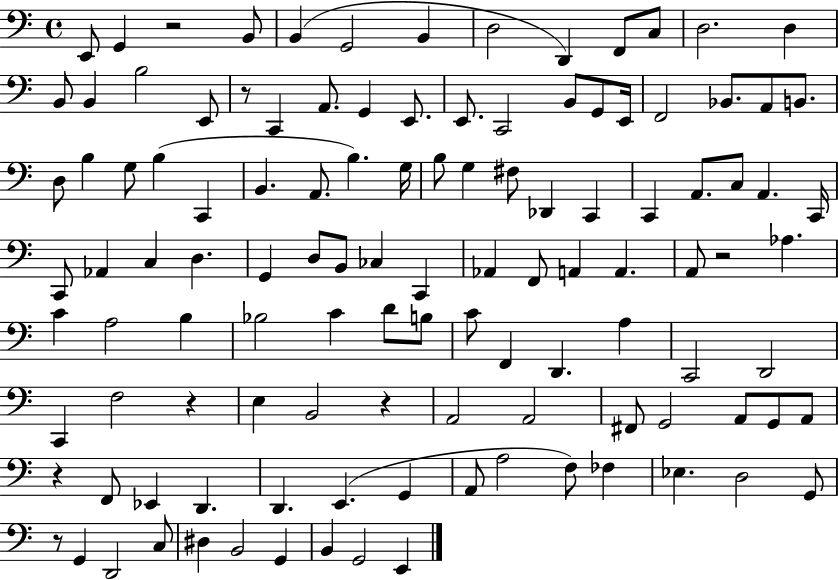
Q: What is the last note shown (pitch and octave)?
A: E2